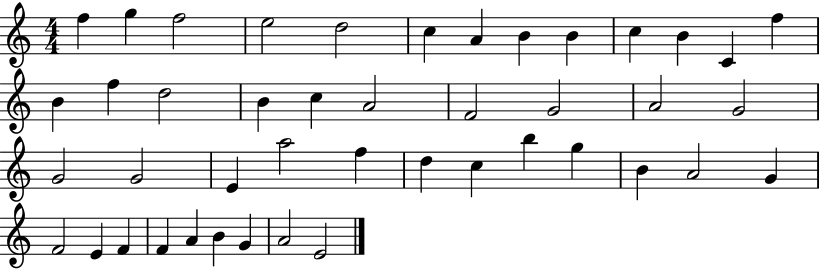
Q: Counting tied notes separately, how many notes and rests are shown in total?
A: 44